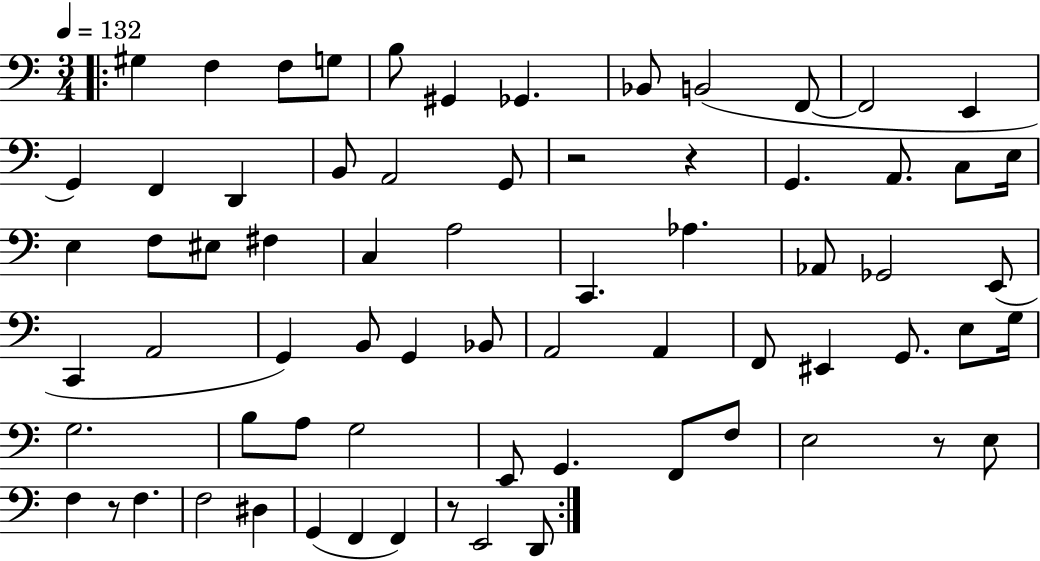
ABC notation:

X:1
T:
M:3/4
L:1/8
Q:1/4=132
K:C clef=bass
|: ^G,2 F,2 F, =G, | B, ^G,,2 _G,,3 | _B,, (=B,,4 F,,- | F,,4 E,,2 |
G,,2) F,,2 D,,2 | B,, A,,4 G,, | z4 z2 | G,,3 A,,3/2 C, E,/2 |
E,2 F, ^E, ^F,2 | C,2 A,4 | C,,3 _A,3 | _A,, _G,,4 (E,, |
C,,2 A,,4 | G,,2) B,, G,,2 _B,, | A,,4 A,,2 | F,, ^E,,2 G,,3/2 =E, G,/2 |
G,6 | B, A, G,4 | E,, G,,3 F,, F, | E,4 z E, |
F,2 z F,3 | F,4 ^D,2 | (G,,2 F,,2 F,,2) | z E,,4 D,, :|